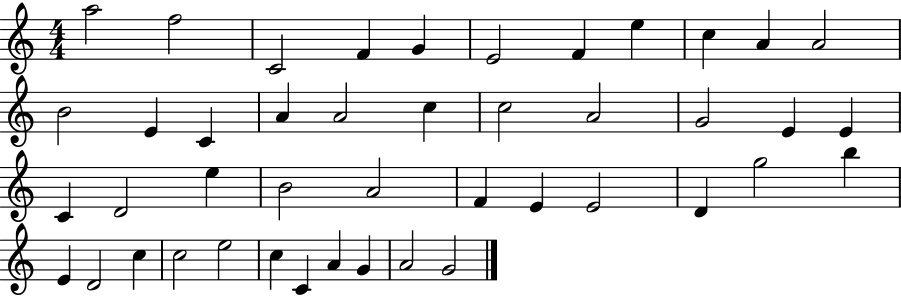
A5/h F5/h C4/h F4/q G4/q E4/h F4/q E5/q C5/q A4/q A4/h B4/h E4/q C4/q A4/q A4/h C5/q C5/h A4/h G4/h E4/q E4/q C4/q D4/h E5/q B4/h A4/h F4/q E4/q E4/h D4/q G5/h B5/q E4/q D4/h C5/q C5/h E5/h C5/q C4/q A4/q G4/q A4/h G4/h